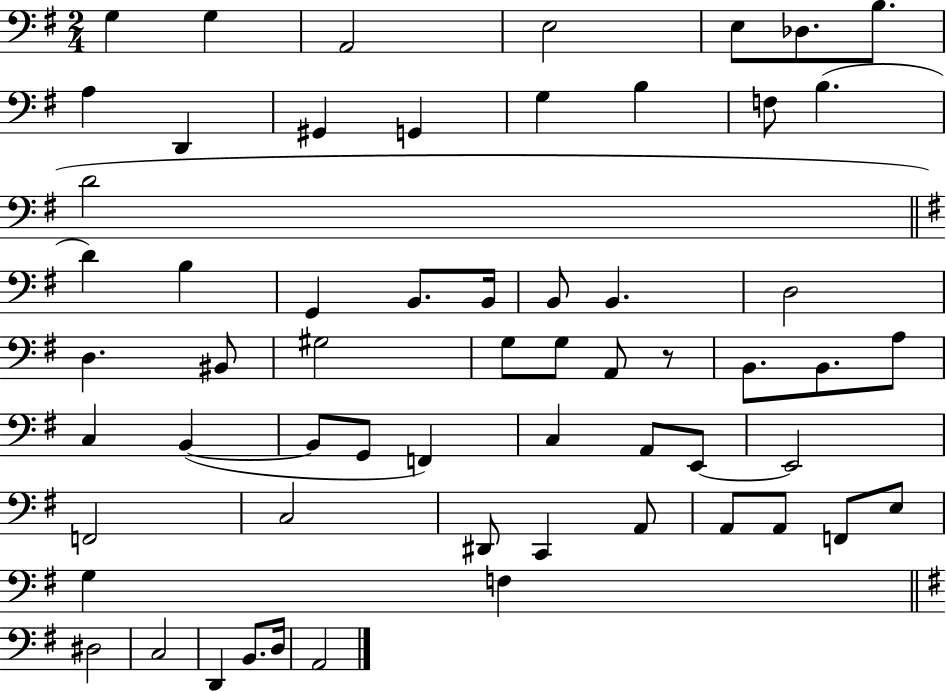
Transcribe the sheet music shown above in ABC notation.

X:1
T:
M:2/4
L:1/8
K:G clef=bass
G,2 G,2 | A,,4 | E,4 | E, _D,3/2 B,3/2 |
A,2 D,,2 | ^G,,2 =G,,2 | G,2 B,2 | =F, (B,3 |
D4 ||
K:Em clef=bass
D2) B,2 | G,,2 B,,3/2 B,,/2 | B,, B,,3 | D,4 |
D,3 ^B,, | ^G,4 | G, G, A,, z | B,,3/2 B,,3/2 A, |
C,2 (B,,2- | B,, G,, =F,,2) | C,2 A,, E,,- | E,,4 |
=F,,4 | C,4 | ^D,, C,,2 A,, | A,, A,, =F,, E, |
G,2 =F,2 ||
K:Em clef=bass
^D,4 | C,4 | D,,2 B,,3/2 D,/2 | A,,4 |]